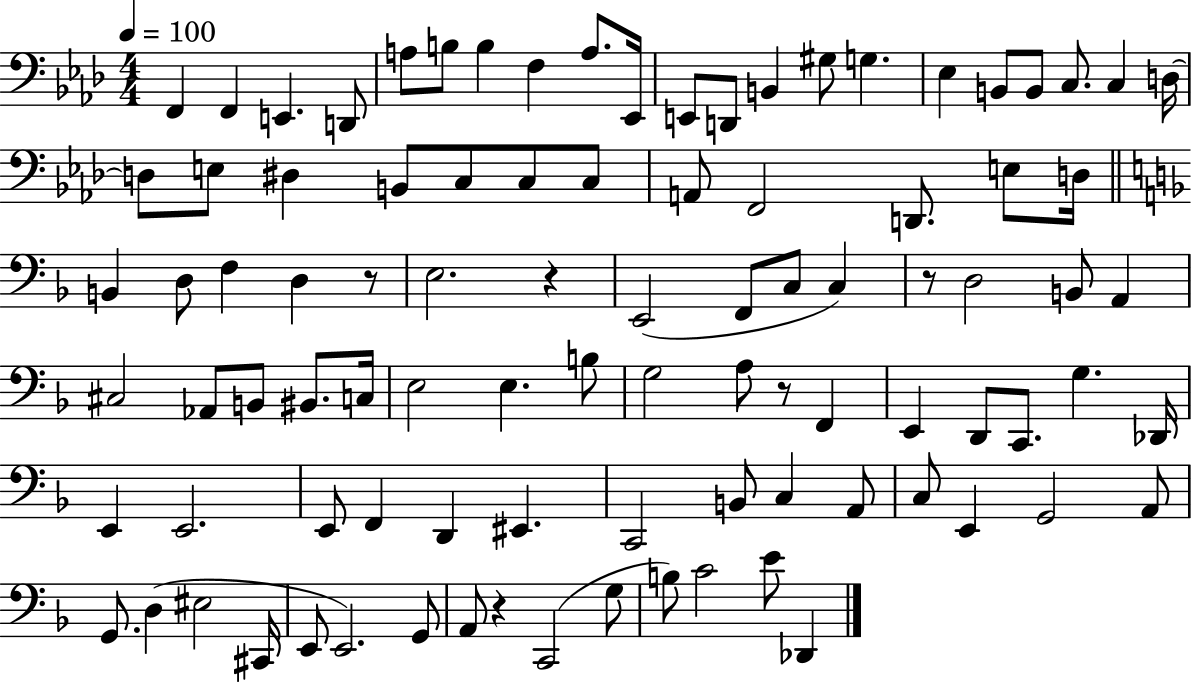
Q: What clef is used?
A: bass